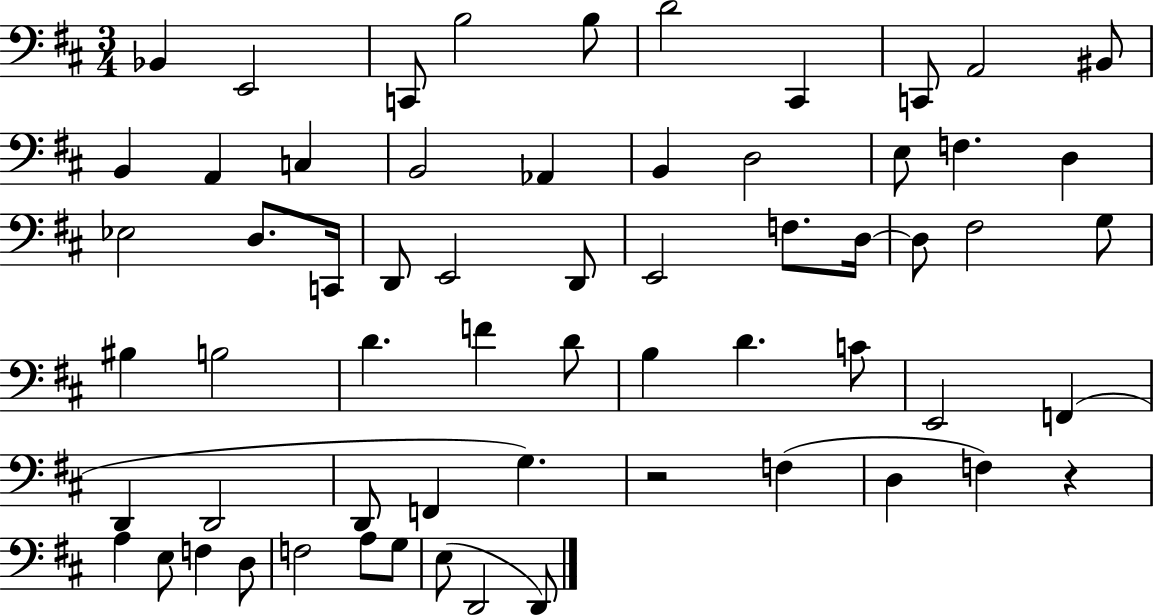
Bb2/q E2/h C2/e B3/h B3/e D4/h C#2/q C2/e A2/h B#2/e B2/q A2/q C3/q B2/h Ab2/q B2/q D3/h E3/e F3/q. D3/q Eb3/h D3/e. C2/s D2/e E2/h D2/e E2/h F3/e. D3/s D3/e F#3/h G3/e B#3/q B3/h D4/q. F4/q D4/e B3/q D4/q. C4/e E2/h F2/q D2/q D2/h D2/e F2/q G3/q. R/h F3/q D3/q F3/q R/q A3/q E3/e F3/q D3/e F3/h A3/e G3/e E3/e D2/h D2/e